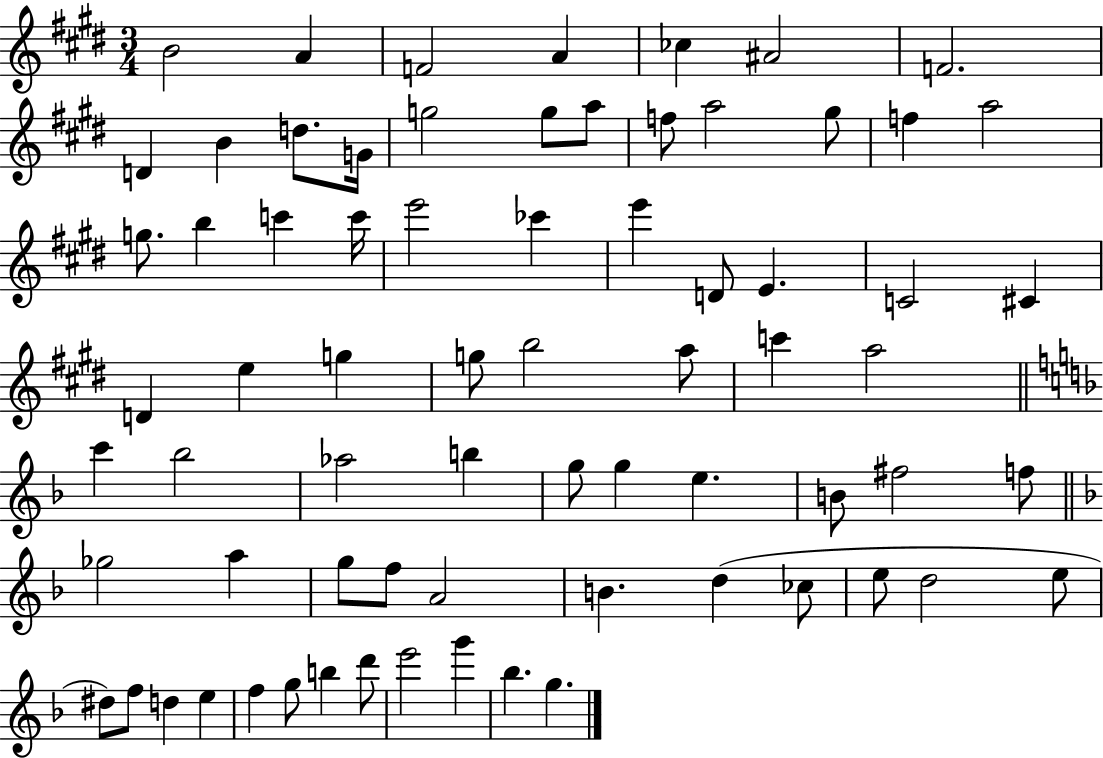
{
  \clef treble
  \numericTimeSignature
  \time 3/4
  \key e \major
  b'2 a'4 | f'2 a'4 | ces''4 ais'2 | f'2. | \break d'4 b'4 d''8. g'16 | g''2 g''8 a''8 | f''8 a''2 gis''8 | f''4 a''2 | \break g''8. b''4 c'''4 c'''16 | e'''2 ces'''4 | e'''4 d'8 e'4. | c'2 cis'4 | \break d'4 e''4 g''4 | g''8 b''2 a''8 | c'''4 a''2 | \bar "||" \break \key d \minor c'''4 bes''2 | aes''2 b''4 | g''8 g''4 e''4. | b'8 fis''2 f''8 | \break \bar "||" \break \key f \major ges''2 a''4 | g''8 f''8 a'2 | b'4. d''4( ces''8 | e''8 d''2 e''8 | \break dis''8) f''8 d''4 e''4 | f''4 g''8 b''4 d'''8 | e'''2 g'''4 | bes''4. g''4. | \break \bar "|."
}